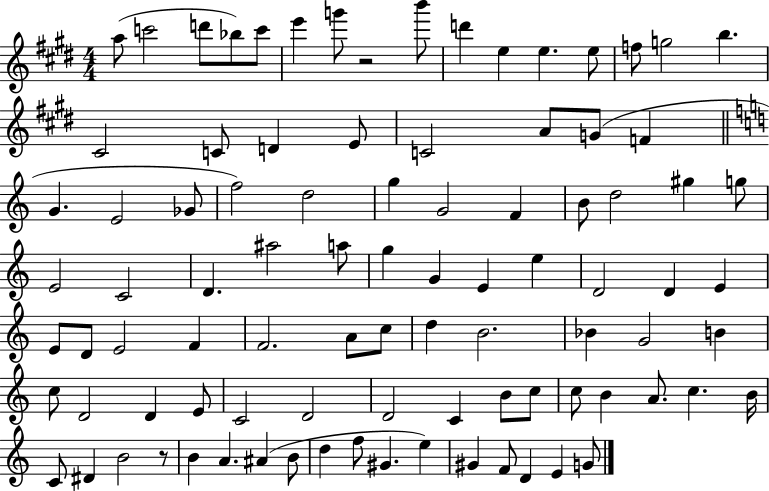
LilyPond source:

{
  \clef treble
  \numericTimeSignature
  \time 4/4
  \key e \major
  a''8( c'''2 d'''8 bes''8) c'''8 | e'''4 g'''8 r2 b'''8 | d'''4 e''4 e''4. e''8 | f''8 g''2 b''4. | \break cis'2 c'8 d'4 e'8 | c'2 a'8 g'8( f'4 | \bar "||" \break \key a \minor g'4. e'2 ges'8 | f''2) d''2 | g''4 g'2 f'4 | b'8 d''2 gis''4 g''8 | \break e'2 c'2 | d'4. ais''2 a''8 | g''4 g'4 e'4 e''4 | d'2 d'4 e'4 | \break e'8 d'8 e'2 f'4 | f'2. a'8 c''8 | d''4 b'2. | bes'4 g'2 b'4 | \break c''8 d'2 d'4 e'8 | c'2 d'2 | d'2 c'4 b'8 c''8 | c''8 b'4 a'8. c''4. b'16 | \break c'8 dis'4 b'2 r8 | b'4 a'4. ais'4( b'8 | d''4 f''8 gis'4. e''4) | gis'4 f'8 d'4 e'4 g'8 | \break \bar "|."
}